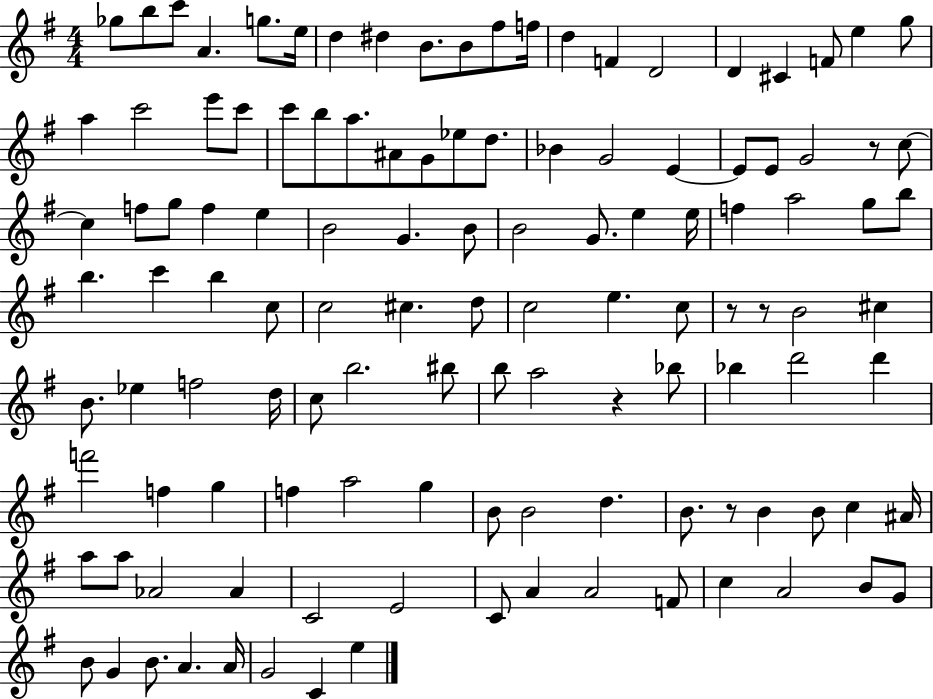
X:1
T:
M:4/4
L:1/8
K:G
_g b c' A3 =g3/2 e/2 | d2 ^d2 B3/2 B f =f/2 | d2 =F2 D4 | D2 ^C2 =F e2 g |
a2 c'4 e' c' | c' b a3/2 ^A G _e d3/2 | _B2 G4 E2- | E E G4 z c- |
c2 =f g =f2 e2 | B4 G3 B | B4 G3/2 e2 e/2 | =f2 a4 g b |
b3 c'2 b2 c | c4 ^c3 d | c4 e3 c | z z B4 ^c2 |
B3/2 _e2 =f4 d/2 | c b6 ^b | b a4 z2 _b | _b2 d'4 d'2 |
=f'4 =f2 g2 | =f2 a4 g2 | B B4 d3 | B3/2 z B2 B c2 ^A/2 |
a a _A4 _A2 | C4 E4 | C A2 A4 =F | c2 A4 B G |
B G2 B3/2 A3 A/2 | G4 C2 e2 |]